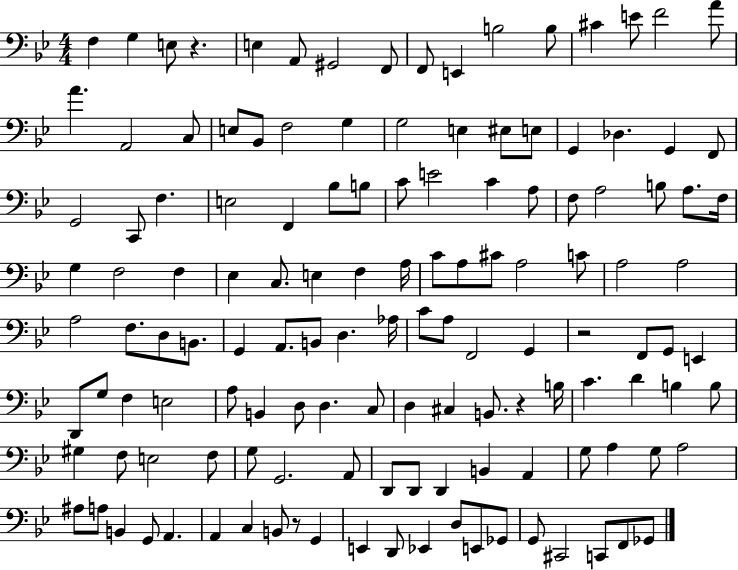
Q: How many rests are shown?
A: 4